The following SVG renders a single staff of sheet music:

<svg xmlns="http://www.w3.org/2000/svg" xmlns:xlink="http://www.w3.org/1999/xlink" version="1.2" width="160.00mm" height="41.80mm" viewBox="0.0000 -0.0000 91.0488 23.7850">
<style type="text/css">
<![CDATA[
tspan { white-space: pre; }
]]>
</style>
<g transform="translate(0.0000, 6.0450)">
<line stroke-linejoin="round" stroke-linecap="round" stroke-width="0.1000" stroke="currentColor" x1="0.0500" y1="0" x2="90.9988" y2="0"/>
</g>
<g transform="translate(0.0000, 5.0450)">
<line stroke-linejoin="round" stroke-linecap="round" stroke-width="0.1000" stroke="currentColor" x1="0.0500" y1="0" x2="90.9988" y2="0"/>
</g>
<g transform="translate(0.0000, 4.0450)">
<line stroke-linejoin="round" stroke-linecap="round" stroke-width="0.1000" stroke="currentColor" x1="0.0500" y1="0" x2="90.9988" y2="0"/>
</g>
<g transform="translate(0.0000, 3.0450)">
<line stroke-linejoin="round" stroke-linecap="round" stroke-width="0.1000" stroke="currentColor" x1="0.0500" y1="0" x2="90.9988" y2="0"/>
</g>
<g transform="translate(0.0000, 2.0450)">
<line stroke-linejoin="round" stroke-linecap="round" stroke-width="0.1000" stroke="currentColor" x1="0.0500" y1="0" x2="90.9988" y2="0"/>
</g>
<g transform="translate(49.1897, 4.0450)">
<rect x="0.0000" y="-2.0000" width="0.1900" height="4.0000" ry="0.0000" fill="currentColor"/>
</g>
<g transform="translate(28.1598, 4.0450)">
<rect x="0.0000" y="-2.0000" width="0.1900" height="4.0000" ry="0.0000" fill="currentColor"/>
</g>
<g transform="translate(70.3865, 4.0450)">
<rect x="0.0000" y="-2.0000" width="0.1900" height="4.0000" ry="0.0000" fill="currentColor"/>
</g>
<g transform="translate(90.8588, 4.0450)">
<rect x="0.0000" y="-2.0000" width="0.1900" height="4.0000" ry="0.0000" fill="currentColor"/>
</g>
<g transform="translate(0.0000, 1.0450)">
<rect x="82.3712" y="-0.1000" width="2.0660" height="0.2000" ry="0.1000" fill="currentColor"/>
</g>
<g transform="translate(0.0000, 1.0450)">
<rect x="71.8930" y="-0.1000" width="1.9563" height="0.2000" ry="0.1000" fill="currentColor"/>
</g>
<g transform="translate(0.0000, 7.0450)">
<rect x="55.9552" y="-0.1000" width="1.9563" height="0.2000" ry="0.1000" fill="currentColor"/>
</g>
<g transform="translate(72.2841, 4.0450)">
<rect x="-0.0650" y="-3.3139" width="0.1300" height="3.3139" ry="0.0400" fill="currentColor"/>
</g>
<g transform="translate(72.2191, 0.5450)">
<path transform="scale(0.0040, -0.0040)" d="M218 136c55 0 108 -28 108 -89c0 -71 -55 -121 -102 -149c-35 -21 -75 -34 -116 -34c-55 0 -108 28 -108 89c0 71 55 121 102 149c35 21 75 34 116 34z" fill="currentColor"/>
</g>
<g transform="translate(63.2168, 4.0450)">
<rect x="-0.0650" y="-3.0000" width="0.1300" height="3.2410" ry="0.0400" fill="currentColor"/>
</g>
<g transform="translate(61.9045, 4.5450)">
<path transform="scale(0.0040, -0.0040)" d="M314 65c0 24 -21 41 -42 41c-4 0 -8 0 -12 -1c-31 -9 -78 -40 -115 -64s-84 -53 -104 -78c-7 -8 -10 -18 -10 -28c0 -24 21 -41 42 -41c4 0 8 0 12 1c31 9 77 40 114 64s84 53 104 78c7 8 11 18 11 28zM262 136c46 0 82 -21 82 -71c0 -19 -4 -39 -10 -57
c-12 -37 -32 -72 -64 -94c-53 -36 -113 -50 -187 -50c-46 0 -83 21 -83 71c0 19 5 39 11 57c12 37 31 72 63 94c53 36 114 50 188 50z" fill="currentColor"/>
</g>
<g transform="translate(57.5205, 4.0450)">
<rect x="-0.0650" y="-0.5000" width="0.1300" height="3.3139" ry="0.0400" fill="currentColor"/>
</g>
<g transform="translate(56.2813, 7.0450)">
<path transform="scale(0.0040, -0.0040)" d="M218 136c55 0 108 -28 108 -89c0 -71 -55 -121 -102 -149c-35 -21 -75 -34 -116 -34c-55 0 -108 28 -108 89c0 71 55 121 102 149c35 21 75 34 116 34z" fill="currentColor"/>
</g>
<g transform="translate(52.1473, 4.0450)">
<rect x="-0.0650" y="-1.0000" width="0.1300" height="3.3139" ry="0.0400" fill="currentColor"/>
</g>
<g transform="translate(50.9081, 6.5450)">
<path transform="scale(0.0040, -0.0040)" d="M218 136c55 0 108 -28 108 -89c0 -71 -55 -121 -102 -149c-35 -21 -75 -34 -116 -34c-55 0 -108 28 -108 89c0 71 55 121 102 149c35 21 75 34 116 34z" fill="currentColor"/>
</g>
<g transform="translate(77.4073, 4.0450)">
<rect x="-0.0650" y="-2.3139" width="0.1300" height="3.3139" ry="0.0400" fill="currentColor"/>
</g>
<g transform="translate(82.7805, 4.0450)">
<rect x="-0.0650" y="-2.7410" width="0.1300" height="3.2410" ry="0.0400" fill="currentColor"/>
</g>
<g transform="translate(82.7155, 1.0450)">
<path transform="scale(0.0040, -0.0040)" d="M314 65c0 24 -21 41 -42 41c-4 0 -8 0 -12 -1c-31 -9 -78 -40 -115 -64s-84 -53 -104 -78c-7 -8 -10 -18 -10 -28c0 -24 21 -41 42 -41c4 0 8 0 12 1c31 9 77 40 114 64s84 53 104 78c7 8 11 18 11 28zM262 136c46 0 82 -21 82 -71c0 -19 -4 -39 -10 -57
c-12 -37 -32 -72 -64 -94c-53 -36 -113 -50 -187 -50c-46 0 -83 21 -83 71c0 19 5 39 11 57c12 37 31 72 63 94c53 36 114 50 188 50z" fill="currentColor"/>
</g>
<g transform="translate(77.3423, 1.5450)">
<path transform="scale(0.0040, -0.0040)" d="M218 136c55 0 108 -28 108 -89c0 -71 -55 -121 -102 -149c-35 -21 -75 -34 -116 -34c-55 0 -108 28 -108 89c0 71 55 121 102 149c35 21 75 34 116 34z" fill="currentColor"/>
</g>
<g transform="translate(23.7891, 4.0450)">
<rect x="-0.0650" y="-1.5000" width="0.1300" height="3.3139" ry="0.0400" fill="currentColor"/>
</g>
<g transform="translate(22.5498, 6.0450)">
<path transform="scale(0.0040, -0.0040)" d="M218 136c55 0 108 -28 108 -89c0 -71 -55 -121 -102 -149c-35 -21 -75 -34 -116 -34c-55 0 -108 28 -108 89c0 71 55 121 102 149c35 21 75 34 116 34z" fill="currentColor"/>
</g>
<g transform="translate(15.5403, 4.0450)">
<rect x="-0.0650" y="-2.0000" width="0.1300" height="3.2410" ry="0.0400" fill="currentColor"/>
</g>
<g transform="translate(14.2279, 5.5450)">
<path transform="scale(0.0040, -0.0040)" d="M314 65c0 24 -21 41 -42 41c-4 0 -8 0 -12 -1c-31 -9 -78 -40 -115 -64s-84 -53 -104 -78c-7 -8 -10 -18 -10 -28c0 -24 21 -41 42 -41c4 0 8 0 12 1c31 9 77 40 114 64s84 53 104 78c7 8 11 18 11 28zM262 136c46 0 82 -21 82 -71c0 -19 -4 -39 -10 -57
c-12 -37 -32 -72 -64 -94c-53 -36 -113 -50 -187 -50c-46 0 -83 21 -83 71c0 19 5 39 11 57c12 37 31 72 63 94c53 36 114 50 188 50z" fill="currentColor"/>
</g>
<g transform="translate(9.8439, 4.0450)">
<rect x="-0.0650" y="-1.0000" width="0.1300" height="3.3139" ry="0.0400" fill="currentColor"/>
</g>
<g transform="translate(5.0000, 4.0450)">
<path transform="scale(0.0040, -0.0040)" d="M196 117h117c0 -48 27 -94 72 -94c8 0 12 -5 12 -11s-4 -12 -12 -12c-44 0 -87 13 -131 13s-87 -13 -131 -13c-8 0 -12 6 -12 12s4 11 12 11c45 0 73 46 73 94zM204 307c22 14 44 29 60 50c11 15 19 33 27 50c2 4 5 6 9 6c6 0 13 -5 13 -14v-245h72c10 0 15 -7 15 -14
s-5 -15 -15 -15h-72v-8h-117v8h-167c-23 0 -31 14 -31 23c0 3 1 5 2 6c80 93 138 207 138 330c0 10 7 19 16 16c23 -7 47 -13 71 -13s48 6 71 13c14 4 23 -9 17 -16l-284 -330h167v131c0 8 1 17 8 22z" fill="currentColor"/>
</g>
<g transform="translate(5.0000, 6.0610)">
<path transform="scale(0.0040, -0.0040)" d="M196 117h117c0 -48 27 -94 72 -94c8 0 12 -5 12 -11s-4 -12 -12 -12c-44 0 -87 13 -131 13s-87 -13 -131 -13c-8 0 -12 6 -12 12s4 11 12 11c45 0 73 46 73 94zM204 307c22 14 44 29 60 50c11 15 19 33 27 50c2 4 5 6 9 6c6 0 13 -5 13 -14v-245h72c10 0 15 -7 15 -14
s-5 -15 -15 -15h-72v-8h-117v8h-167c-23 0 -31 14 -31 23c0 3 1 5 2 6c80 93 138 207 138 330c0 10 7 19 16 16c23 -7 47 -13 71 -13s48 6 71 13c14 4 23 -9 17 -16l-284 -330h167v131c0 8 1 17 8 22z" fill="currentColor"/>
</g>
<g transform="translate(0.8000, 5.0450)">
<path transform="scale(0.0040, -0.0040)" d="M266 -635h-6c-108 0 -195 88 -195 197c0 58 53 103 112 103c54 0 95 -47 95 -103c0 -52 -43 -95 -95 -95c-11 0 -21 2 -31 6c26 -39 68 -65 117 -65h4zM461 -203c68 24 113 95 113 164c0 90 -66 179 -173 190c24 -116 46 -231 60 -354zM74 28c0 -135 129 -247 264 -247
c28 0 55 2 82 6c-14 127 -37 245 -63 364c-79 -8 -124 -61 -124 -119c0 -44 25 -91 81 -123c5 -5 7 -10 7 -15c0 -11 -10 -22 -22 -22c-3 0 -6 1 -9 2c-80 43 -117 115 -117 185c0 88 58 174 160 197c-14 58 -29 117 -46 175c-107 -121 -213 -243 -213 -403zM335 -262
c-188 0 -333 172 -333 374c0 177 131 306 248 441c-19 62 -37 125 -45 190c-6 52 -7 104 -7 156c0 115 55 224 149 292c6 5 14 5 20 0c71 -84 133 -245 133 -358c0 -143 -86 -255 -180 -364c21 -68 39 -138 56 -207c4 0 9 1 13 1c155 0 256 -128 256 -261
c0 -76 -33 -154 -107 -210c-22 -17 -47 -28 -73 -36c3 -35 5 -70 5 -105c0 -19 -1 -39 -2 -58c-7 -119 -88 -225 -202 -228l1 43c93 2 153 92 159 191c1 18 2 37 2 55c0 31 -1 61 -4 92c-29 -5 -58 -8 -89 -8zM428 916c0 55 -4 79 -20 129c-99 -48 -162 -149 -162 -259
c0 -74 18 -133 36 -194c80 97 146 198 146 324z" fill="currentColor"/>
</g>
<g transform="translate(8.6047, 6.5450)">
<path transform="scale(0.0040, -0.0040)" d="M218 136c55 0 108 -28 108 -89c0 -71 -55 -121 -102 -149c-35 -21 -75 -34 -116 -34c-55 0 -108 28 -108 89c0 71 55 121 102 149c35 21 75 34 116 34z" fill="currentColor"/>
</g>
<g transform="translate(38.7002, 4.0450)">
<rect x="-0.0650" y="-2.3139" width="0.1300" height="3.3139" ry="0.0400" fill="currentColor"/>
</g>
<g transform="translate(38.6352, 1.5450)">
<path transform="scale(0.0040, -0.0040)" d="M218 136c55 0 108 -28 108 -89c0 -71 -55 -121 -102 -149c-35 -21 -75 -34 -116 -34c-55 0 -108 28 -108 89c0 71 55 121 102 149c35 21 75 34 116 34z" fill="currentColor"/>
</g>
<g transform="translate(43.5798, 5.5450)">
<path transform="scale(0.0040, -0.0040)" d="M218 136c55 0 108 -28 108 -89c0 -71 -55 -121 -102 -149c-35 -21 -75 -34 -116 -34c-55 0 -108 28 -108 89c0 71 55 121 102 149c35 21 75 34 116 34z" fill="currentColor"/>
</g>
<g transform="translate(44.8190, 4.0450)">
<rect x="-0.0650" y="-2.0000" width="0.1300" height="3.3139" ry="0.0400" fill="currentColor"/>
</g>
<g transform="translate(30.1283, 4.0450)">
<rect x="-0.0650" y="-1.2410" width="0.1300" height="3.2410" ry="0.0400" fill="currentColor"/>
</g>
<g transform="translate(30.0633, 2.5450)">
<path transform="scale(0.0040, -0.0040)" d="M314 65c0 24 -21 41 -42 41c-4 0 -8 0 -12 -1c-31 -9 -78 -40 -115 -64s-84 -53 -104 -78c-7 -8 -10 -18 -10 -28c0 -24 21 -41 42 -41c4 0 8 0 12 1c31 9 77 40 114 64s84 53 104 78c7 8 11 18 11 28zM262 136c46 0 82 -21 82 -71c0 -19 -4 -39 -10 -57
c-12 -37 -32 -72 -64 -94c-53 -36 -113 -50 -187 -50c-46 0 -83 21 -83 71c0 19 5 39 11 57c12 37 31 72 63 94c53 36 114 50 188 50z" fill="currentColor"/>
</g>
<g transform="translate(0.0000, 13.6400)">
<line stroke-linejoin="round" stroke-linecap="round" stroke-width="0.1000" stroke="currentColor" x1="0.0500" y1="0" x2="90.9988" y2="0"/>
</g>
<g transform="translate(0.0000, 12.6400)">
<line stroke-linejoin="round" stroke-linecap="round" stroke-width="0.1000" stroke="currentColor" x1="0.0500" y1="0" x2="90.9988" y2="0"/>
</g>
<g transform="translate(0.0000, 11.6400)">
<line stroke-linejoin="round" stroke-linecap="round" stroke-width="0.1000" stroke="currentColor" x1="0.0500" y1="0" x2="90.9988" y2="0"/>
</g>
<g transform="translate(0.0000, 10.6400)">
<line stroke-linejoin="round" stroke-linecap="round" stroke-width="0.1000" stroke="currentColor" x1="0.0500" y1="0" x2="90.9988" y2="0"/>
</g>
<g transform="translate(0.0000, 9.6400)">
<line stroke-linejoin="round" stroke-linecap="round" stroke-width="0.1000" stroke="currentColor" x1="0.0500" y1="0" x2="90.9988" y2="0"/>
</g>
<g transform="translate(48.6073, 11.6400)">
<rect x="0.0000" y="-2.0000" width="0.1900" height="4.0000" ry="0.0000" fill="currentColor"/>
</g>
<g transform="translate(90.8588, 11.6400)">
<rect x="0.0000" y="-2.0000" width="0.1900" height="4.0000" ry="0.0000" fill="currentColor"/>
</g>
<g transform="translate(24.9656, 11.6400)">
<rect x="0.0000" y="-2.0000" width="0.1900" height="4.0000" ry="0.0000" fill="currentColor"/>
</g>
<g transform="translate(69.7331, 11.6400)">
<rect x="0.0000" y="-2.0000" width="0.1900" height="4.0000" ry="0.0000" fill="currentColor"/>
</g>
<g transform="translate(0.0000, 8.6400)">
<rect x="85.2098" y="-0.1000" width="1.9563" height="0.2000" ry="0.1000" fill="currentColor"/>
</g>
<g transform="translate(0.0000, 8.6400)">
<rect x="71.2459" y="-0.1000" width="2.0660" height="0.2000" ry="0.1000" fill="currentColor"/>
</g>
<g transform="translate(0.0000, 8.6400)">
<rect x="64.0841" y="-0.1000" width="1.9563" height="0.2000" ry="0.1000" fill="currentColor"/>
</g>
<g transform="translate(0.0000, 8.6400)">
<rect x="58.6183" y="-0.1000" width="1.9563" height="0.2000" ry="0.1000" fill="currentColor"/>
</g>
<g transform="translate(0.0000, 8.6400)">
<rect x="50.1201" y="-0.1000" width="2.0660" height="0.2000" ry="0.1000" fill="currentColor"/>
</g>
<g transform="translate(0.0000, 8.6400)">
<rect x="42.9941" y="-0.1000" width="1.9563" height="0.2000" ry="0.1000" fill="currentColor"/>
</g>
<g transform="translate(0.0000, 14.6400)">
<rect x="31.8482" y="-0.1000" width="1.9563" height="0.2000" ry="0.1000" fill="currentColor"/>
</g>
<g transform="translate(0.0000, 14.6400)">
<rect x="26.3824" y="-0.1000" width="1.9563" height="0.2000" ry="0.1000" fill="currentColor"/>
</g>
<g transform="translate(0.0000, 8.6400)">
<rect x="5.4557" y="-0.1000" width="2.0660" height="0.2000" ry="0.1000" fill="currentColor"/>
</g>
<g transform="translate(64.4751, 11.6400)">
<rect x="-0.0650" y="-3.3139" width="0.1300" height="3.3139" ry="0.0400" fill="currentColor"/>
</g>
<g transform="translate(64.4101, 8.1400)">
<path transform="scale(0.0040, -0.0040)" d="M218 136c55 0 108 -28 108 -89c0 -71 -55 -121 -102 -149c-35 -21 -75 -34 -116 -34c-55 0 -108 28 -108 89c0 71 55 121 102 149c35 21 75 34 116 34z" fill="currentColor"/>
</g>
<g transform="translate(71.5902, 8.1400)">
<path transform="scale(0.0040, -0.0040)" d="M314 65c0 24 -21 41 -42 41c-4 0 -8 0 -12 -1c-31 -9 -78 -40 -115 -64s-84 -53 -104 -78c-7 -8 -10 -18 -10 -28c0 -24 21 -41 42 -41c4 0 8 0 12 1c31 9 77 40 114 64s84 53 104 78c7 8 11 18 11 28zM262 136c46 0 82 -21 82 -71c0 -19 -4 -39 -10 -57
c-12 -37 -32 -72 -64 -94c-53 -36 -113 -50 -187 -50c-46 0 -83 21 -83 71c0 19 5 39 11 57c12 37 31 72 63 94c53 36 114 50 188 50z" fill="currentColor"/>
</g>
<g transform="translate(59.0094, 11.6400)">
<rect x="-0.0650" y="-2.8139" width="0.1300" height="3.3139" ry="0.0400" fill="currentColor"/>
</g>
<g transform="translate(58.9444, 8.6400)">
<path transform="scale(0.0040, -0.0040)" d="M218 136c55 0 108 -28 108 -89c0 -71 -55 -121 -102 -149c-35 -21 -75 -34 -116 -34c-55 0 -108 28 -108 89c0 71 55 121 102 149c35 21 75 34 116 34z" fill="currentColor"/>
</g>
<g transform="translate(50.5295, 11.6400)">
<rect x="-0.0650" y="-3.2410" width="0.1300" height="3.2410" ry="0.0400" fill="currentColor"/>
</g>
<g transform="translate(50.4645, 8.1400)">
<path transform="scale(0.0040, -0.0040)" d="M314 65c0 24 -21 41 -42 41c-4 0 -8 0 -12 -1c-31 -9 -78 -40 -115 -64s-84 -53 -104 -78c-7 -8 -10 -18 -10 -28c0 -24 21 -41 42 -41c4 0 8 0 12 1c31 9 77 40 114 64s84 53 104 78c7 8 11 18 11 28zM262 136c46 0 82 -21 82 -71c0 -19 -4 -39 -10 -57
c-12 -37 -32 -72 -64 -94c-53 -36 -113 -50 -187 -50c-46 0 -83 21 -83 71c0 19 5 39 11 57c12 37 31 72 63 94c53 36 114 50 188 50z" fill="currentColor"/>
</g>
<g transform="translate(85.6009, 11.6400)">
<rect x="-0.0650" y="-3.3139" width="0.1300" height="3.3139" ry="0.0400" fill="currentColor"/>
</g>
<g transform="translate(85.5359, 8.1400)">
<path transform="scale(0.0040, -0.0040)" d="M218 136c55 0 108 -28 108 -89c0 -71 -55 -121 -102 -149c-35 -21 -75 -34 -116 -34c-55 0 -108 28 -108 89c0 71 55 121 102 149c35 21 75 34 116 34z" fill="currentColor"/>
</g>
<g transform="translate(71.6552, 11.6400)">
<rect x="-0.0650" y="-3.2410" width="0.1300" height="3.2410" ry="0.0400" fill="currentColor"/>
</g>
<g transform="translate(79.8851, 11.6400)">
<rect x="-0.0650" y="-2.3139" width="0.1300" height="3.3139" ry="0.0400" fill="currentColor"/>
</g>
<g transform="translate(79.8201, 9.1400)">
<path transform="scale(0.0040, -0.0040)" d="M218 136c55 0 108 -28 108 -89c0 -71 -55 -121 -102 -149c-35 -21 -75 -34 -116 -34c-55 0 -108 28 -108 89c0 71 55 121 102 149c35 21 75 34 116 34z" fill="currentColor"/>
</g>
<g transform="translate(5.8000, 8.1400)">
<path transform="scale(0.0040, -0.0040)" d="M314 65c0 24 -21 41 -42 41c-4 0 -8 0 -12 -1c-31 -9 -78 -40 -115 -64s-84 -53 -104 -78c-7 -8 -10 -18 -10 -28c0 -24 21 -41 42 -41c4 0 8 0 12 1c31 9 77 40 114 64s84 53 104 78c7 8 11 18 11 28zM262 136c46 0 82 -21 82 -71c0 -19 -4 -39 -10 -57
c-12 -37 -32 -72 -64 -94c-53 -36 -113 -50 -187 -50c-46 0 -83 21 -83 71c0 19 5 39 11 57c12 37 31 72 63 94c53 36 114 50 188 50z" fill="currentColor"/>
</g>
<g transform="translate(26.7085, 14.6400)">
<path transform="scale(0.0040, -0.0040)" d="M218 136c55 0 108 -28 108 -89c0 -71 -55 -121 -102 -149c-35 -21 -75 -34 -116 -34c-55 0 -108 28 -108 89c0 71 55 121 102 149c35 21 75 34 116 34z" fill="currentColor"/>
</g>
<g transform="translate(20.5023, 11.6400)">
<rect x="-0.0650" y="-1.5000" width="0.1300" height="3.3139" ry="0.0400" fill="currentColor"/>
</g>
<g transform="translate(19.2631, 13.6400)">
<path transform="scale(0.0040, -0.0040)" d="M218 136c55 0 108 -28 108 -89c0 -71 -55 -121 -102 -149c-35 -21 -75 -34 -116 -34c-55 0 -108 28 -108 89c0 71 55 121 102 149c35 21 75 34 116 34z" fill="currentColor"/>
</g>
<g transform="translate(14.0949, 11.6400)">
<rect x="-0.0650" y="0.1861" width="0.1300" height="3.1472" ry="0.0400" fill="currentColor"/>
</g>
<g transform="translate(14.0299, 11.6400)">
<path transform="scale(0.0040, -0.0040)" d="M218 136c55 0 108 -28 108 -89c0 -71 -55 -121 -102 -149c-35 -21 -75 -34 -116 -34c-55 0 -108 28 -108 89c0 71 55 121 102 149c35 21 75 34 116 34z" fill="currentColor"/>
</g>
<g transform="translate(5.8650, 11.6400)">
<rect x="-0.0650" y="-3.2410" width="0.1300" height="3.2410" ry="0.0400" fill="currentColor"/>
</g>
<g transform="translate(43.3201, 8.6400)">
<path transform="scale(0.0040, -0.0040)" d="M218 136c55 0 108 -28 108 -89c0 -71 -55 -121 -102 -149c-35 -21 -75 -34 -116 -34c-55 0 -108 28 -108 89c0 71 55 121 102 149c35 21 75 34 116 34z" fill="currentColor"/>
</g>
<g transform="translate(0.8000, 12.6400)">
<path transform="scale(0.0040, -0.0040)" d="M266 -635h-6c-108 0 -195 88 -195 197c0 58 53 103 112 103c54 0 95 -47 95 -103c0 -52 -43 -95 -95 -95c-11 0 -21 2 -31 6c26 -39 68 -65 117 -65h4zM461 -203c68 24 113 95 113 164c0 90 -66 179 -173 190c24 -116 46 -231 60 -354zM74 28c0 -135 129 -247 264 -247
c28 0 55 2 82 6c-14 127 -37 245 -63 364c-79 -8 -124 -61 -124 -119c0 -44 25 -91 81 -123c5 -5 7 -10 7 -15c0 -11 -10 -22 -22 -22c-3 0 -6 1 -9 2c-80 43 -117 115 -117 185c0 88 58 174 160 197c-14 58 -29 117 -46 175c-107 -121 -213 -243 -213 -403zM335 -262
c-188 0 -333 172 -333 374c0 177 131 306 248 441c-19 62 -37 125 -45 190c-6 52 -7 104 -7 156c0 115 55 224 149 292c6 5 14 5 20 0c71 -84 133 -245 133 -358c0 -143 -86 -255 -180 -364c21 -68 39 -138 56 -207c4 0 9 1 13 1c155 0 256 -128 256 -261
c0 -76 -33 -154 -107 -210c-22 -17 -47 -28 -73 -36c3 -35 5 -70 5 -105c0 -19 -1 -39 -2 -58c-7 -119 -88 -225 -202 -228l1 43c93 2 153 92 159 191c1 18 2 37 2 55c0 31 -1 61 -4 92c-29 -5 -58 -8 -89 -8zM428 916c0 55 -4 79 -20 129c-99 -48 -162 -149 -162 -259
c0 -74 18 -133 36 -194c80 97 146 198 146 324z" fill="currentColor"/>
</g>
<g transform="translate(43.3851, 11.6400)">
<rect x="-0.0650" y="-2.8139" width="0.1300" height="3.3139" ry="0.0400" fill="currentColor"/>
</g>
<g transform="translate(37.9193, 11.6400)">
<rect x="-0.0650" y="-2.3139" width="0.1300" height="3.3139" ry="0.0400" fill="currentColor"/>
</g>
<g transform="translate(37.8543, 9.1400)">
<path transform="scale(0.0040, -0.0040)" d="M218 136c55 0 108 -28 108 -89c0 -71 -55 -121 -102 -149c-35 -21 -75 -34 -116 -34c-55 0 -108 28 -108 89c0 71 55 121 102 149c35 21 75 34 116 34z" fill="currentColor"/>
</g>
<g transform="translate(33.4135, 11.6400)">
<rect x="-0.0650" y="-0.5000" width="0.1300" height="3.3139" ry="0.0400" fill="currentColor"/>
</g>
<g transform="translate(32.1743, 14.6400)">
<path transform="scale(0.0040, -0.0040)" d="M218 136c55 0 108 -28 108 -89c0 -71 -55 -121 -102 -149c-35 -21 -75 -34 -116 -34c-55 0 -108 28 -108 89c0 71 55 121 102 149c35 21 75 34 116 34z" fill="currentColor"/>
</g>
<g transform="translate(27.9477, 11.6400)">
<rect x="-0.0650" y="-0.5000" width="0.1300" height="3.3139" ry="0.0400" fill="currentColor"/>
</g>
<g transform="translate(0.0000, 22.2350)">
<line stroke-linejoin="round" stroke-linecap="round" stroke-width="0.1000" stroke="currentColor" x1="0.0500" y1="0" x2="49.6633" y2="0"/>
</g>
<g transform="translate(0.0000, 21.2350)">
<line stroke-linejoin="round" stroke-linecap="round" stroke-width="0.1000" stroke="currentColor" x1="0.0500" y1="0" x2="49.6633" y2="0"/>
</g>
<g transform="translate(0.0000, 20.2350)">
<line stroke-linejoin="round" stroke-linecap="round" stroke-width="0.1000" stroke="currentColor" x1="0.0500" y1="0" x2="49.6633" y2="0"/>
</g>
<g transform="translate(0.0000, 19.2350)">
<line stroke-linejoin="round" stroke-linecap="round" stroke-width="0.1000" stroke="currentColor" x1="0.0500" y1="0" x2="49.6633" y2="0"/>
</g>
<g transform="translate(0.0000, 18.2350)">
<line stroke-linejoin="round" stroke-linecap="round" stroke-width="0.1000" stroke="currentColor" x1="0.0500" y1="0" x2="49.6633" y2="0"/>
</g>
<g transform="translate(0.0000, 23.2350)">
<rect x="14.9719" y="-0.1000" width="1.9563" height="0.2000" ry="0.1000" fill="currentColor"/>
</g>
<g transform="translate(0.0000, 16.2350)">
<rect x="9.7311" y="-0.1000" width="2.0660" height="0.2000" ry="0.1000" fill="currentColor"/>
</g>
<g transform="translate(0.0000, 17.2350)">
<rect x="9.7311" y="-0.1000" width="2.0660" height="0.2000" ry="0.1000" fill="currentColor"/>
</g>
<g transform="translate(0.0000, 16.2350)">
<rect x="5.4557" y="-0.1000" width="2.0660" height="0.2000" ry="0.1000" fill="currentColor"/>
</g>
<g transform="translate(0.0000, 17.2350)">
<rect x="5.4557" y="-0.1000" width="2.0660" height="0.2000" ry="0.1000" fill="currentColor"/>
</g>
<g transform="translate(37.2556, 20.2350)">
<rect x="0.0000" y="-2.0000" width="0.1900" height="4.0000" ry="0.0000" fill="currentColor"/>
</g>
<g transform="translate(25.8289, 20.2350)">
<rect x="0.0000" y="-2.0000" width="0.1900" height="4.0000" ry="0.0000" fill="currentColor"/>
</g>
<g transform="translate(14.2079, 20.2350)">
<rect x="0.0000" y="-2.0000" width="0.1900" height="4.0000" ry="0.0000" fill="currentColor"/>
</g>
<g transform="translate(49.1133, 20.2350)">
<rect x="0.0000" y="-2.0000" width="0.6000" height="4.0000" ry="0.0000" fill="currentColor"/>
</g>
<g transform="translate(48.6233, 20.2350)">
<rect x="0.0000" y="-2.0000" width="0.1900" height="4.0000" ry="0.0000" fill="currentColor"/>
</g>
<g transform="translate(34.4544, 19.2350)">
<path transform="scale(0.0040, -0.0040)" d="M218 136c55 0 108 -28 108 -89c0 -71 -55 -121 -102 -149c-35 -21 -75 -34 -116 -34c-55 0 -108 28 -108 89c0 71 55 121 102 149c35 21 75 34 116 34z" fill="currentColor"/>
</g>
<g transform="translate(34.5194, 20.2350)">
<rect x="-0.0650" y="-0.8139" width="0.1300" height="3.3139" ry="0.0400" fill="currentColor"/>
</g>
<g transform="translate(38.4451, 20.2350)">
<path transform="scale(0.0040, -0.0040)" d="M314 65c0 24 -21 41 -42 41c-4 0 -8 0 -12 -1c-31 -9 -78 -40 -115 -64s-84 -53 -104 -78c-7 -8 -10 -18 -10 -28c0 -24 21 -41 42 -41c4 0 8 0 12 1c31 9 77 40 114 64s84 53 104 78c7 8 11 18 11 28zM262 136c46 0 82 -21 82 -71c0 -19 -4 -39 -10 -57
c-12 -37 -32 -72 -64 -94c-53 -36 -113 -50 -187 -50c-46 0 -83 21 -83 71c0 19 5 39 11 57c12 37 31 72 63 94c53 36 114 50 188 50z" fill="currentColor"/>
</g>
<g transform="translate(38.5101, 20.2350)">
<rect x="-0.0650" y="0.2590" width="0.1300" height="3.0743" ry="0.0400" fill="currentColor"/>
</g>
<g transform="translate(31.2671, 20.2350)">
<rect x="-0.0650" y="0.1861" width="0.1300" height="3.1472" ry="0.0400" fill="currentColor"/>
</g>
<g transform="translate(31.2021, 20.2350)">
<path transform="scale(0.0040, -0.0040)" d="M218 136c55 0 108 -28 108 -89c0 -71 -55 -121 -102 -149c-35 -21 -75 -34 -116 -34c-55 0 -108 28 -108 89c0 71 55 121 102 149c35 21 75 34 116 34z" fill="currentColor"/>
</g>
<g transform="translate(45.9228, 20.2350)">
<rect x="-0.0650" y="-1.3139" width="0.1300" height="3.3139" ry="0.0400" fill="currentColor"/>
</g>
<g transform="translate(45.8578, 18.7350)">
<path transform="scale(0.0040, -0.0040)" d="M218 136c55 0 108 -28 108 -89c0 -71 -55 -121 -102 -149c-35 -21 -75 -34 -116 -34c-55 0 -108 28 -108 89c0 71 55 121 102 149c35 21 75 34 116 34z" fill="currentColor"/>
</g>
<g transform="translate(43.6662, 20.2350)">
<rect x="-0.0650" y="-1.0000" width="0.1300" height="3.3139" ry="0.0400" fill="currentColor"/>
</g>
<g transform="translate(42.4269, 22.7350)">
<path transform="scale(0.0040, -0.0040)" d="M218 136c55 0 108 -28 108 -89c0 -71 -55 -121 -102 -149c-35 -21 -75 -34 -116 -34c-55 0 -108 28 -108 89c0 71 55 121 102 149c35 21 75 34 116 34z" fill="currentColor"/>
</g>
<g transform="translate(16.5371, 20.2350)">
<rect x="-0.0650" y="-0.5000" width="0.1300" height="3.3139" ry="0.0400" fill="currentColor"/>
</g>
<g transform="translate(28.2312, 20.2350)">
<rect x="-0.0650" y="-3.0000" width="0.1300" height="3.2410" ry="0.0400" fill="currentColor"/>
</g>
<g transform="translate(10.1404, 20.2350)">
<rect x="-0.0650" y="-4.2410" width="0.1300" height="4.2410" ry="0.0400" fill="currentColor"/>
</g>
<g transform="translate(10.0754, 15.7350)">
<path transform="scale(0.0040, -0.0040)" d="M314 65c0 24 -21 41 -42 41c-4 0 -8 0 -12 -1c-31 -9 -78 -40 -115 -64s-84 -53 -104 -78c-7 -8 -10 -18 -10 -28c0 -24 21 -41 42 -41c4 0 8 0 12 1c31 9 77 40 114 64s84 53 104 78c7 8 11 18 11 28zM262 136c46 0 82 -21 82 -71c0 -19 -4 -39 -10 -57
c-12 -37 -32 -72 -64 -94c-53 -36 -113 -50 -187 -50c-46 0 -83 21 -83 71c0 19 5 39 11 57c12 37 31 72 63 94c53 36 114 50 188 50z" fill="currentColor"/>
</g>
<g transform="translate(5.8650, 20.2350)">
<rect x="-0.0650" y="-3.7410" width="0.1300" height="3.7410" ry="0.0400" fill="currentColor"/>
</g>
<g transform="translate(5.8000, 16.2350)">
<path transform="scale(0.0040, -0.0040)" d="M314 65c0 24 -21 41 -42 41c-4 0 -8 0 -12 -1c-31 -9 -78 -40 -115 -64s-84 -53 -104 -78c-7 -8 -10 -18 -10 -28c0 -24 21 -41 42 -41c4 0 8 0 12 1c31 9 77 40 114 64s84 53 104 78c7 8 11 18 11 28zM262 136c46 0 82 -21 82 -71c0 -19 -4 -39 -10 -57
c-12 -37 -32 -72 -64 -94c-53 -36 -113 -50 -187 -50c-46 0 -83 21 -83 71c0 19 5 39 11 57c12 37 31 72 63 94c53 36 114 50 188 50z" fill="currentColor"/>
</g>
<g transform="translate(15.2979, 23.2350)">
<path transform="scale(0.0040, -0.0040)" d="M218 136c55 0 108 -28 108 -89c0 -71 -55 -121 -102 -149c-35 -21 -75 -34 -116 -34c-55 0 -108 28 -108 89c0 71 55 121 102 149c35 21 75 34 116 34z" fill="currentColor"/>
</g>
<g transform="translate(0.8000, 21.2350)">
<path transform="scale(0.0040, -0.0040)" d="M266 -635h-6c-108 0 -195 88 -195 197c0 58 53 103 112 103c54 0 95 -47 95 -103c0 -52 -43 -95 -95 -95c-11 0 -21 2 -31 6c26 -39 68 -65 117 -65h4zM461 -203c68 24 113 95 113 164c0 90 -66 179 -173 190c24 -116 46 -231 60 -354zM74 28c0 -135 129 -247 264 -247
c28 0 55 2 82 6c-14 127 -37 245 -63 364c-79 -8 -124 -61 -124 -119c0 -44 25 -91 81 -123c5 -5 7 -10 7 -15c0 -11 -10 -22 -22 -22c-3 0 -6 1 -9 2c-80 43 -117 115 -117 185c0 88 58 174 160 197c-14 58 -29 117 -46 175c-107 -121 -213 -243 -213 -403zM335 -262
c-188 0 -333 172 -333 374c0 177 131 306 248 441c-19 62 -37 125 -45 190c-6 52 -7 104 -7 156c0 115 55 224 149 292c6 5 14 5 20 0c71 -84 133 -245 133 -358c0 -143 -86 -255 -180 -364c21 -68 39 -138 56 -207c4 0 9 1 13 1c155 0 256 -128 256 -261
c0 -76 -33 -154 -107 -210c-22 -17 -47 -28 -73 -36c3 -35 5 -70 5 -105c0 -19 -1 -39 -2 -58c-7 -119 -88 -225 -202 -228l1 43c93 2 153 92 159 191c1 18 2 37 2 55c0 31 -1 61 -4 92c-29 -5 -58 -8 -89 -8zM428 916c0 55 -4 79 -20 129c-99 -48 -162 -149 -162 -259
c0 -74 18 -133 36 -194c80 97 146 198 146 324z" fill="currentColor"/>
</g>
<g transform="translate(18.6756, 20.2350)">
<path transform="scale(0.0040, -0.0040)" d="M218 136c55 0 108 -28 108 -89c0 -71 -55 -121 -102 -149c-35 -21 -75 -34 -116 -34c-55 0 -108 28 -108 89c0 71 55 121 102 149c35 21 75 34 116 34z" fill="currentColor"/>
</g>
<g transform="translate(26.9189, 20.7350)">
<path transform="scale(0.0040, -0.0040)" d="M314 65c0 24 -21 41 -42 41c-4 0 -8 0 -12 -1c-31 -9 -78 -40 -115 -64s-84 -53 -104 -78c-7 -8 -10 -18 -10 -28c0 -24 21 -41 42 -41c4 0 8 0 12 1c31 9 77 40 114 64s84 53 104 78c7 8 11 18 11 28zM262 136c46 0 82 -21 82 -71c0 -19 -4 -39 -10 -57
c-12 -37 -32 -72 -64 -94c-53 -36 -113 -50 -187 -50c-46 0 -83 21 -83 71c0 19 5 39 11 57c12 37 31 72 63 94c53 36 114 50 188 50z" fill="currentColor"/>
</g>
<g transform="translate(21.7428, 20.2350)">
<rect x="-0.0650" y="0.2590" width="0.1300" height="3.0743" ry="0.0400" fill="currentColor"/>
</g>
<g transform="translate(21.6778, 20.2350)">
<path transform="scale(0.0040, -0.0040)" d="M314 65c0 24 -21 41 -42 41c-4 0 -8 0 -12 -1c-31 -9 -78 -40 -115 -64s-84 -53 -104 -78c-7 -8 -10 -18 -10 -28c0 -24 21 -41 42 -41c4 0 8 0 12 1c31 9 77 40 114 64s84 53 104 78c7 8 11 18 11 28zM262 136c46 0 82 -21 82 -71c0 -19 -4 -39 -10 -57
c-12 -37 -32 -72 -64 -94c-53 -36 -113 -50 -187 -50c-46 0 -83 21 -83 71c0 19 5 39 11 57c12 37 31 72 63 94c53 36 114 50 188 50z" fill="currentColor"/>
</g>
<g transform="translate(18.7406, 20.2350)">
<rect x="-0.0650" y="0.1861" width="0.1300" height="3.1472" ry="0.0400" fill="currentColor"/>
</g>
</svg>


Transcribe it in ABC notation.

X:1
T:
M:4/4
L:1/8
K:C
D2 F4 E2 | e4 g2 F2 | D2 C2 A4 | b2 g2 a4 |
b4 B2 E2 | C2 C2 g2 a2 | b4 a2 b2 | b4 g2 b2 |
c'4 d'4 | C2 B2 B4 | A4 B2 d2 | B4 D2 e2 |]